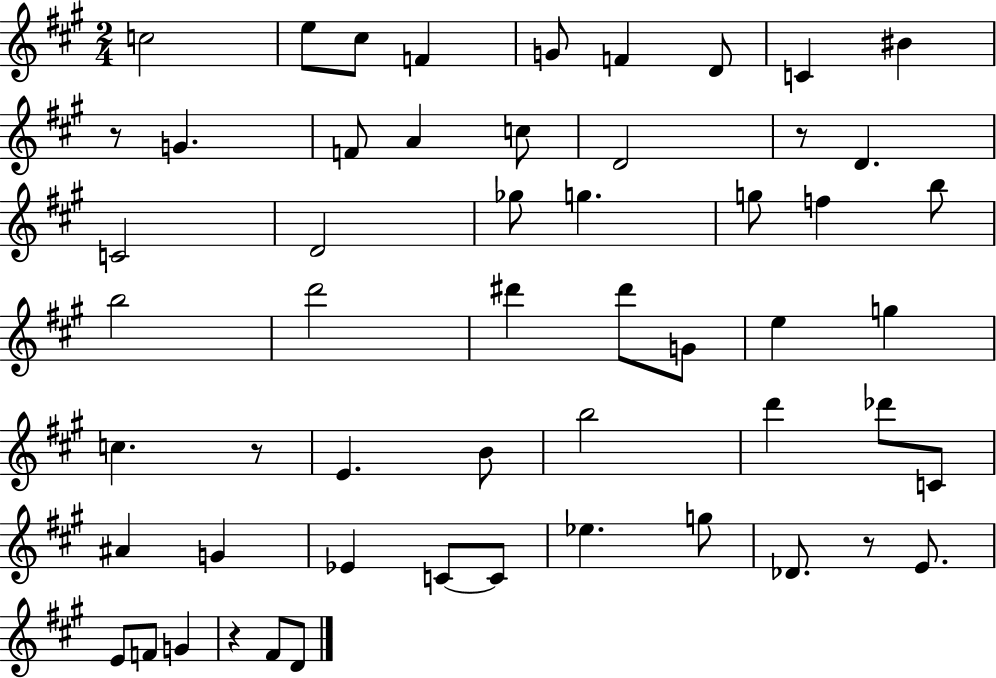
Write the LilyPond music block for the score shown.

{
  \clef treble
  \numericTimeSignature
  \time 2/4
  \key a \major
  c''2 | e''8 cis''8 f'4 | g'8 f'4 d'8 | c'4 bis'4 | \break r8 g'4. | f'8 a'4 c''8 | d'2 | r8 d'4. | \break c'2 | d'2 | ges''8 g''4. | g''8 f''4 b''8 | \break b''2 | d'''2 | dis'''4 dis'''8 g'8 | e''4 g''4 | \break c''4. r8 | e'4. b'8 | b''2 | d'''4 des'''8 c'8 | \break ais'4 g'4 | ees'4 c'8~ c'8 | ees''4. g''8 | des'8. r8 e'8. | \break e'8 f'8 g'4 | r4 fis'8 d'8 | \bar "|."
}